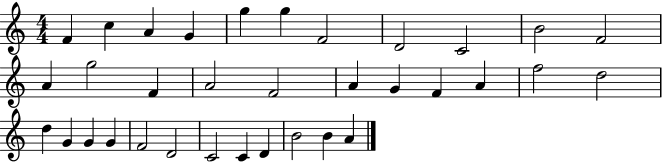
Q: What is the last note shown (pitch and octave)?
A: A4